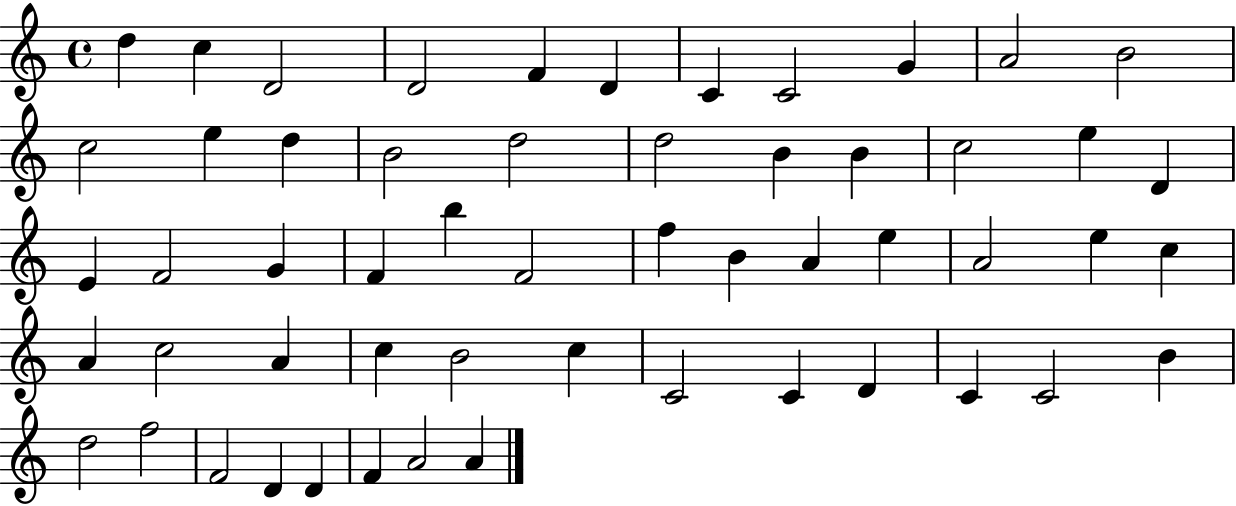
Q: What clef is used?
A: treble